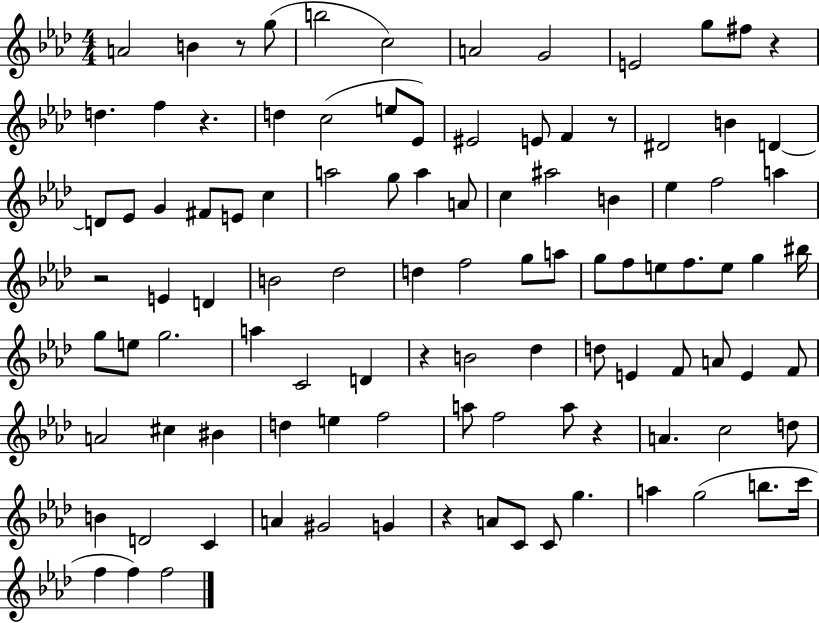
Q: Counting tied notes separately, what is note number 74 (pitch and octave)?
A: A5